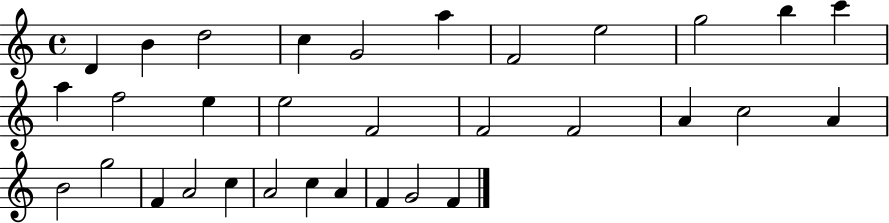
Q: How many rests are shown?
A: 0